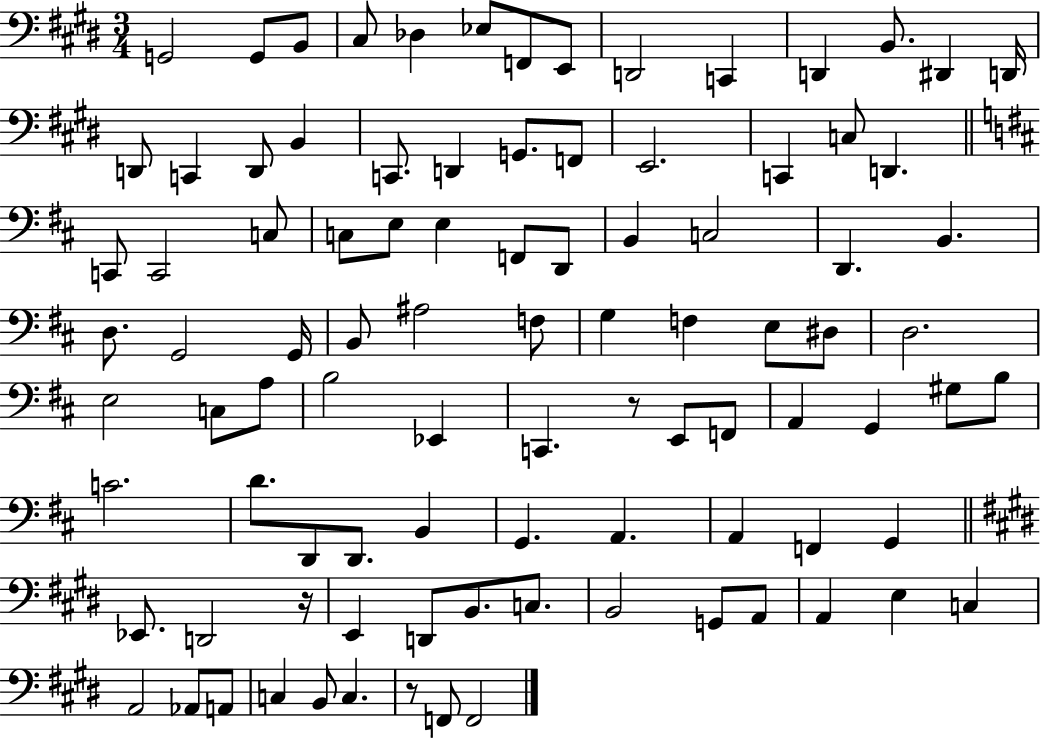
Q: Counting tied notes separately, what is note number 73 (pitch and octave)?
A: D2